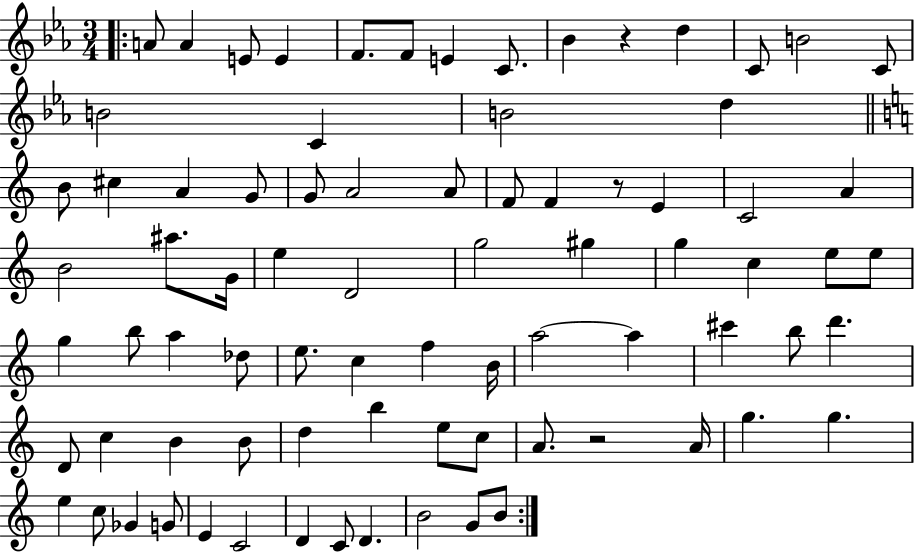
X:1
T:
M:3/4
L:1/8
K:Eb
|: =A =A2 =E =E2 | F3/2 F =E2 C3/2 | B2 z2 d2 | C =B4 C |
=B4 C2 | =B4 d2 ||
K:C
B ^c2 A2 G | G A4 A | F F2 z E2 | C4 A2 |
B4 ^a3/2 G/2 | e2 D4 | g4 ^g2 | g2 c2 e e |
g2 b a2 _d | e3/2 c2 f2 B/2 | a4- a2 | ^c'2 b d'3 |
D c2 B2 B | d2 b2 e c | A3/2 z4 A/2 | g3 g3 |
e2 c _G2 =G | E2 C4 | D2 C D3 | B4 G B :|